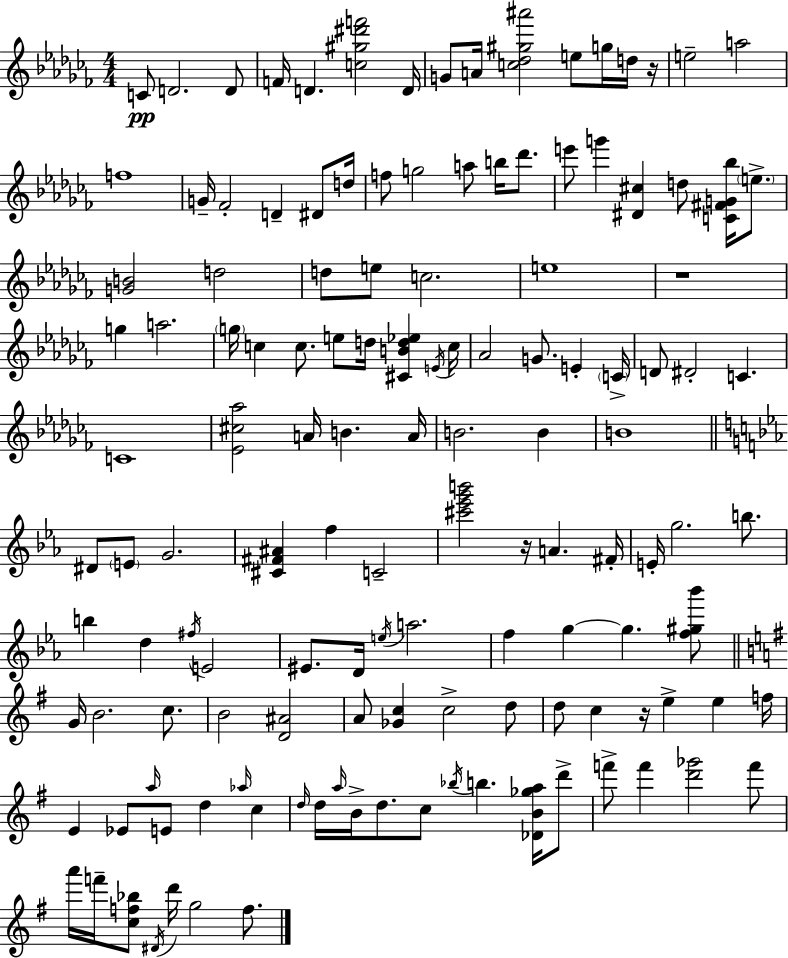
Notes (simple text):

C4/e D4/h. D4/e F4/s D4/q. [C5,G#5,D#6,F6]/h D4/s G4/e A4/s [C5,Db5,G#5,A#6]/h E5/e G5/s D5/s R/s E5/h A5/h F5/w G4/s Fb4/h D4/q D#4/e D5/s F5/e G5/h A5/e B5/s Db6/e. E6/e G6/q [D#4,C#5]/q D5/e [C4,F#4,G4,Bb5]/s E5/e. [G4,B4]/h D5/h D5/e E5/e C5/h. E5/w R/w G5/q A5/h. G5/s C5/q C5/e. E5/e D5/s [C#4,B4,D5,Eb5]/q {E4/s} C5/s Ab4/h G4/e. E4/q C4/s D4/e D#4/h C4/q. C4/w [Eb4,C#5,Ab5]/h A4/s B4/q. A4/s B4/h. B4/q B4/w D#4/e E4/e G4/h. [C#4,F#4,A#4]/q F5/q C4/h [C#6,Eb6,G6,B6]/h R/s A4/q. F#4/s E4/s G5/h. B5/e. B5/q D5/q {F#5/s} E4/h E#4/e. D4/s {E5/s} A5/h. F5/q G5/q G5/q. [F5,G#5,Bb6]/e G4/s B4/h. C5/e. B4/h [D4,A#4]/h A4/e [Gb4,C5]/q C5/h D5/e D5/e C5/q R/s E5/q E5/q F5/s E4/q Eb4/e {A5/s} E4/e D5/q {Ab5/s} C5/q {D5/s} D5/s {A5/s} B4/s D5/e. C5/e {Bb5/s} B5/q. [Db4,B4,Gb5,A5]/s D6/e F6/e F6/q [D6,Gb6]/h F6/e A6/s F6/s [C5,F5,Bb5]/e {D#4/s} D6/s G5/h F5/e.